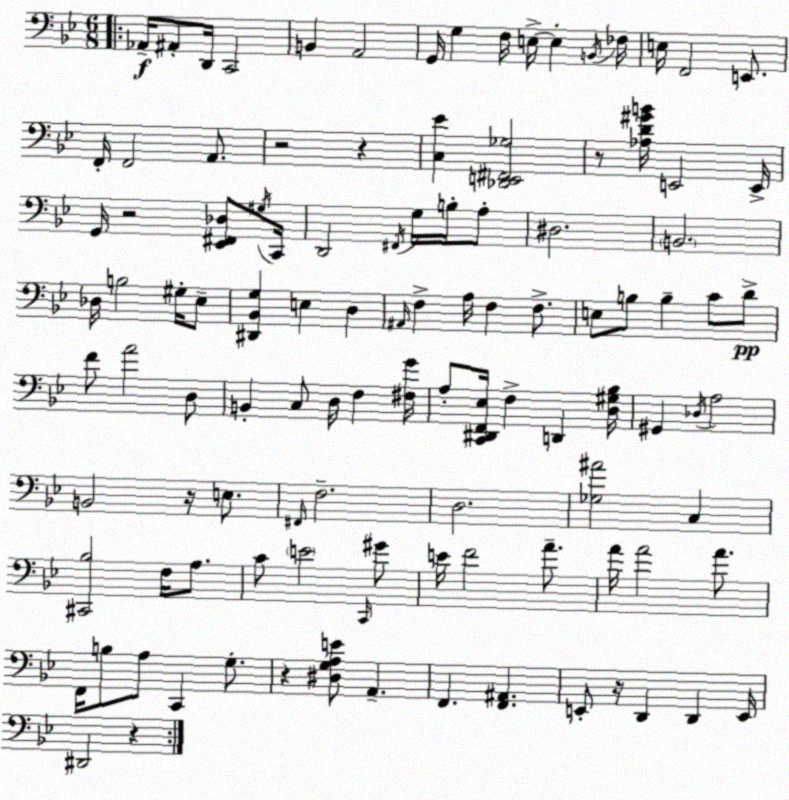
X:1
T:
M:6/8
L:1/8
K:Gm clef=bass
|: !f!!tenuto!_A,,/2 .^A,, D,,/2 C,,4 | =B,,2 A,,4 | G,,/2 G,2 F,/2 !accent!=E,/2- .=E,2 {/=B,,/2} _F,/2 | =E,/2 F,,4 =E,,3/2 |
.F,,/2 F,,4 A,,3/2 | z4 z2 | [C,E]2 [_D,,=E,,^F,,_G,]4 | z [_A,D^G=B]/2 =E,,4 !accent!=E,,/2 |
G,,/2 z4 [E,,^F,,_D,] {/^G,/2} C,,/2 | D,,4 {/^F,,/2} G,/2 .=B,/2 .A, | ^D,6 | =B,,6 |
_D,/2 =B,4 .^G,/2 !tenuto!E, | [^D,,B,,G,]2 =E,2 =D,2 | {^A,,/2} !accent!F,2 =A,/2 F,2 !accent!F,3/2 | =E, =B, !tenuto!=B,2 C !pp!!accent!D |
F A4 D, | .=B,,2 C, D,/2 F,2 [^F,G]/2 | .A, [C,,^D,,F,,E,]/2 !accent!F,2 =D,,2 [=D,^G,B,]/2 | ^G,,2 {/_D,/2} A,4 |
=B,,4 z/2 =E,3/2 | {^F,,/2} !tenuto!=F,6 | D,6 | [_G,^A]4 C,2 |
[^C,,B,]4 F,/2 A,3/2 | C =E4 {C,,/2} ^G | =E/2 F4 !tenuto!A3/2 | A/2 A4 A3/2 |
F,,/2 =B, A, C,,2 .G,3/2 | z2 [^D,G,A,=E] !tenuto!A,,3 | F,,3 [F,,^A,,]3 | .=E,, z/2 D,,2 D,,2 =E,,/2 |
^D,,4 z2 :|